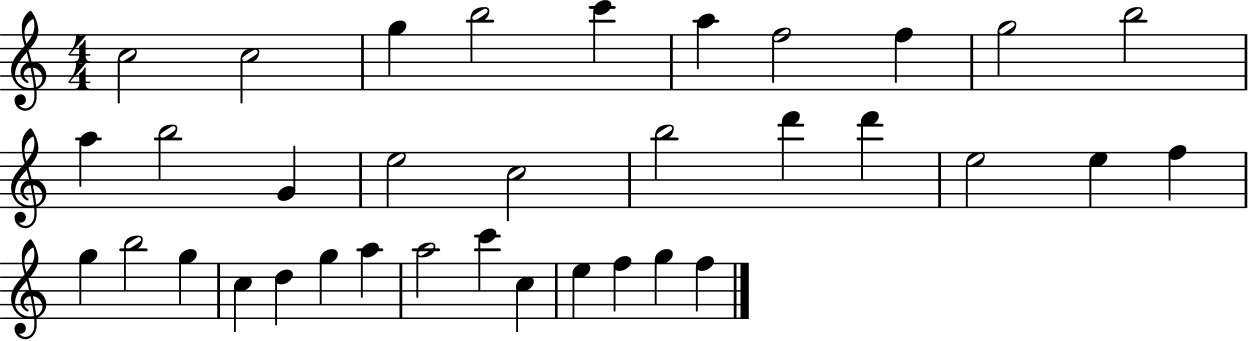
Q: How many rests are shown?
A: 0